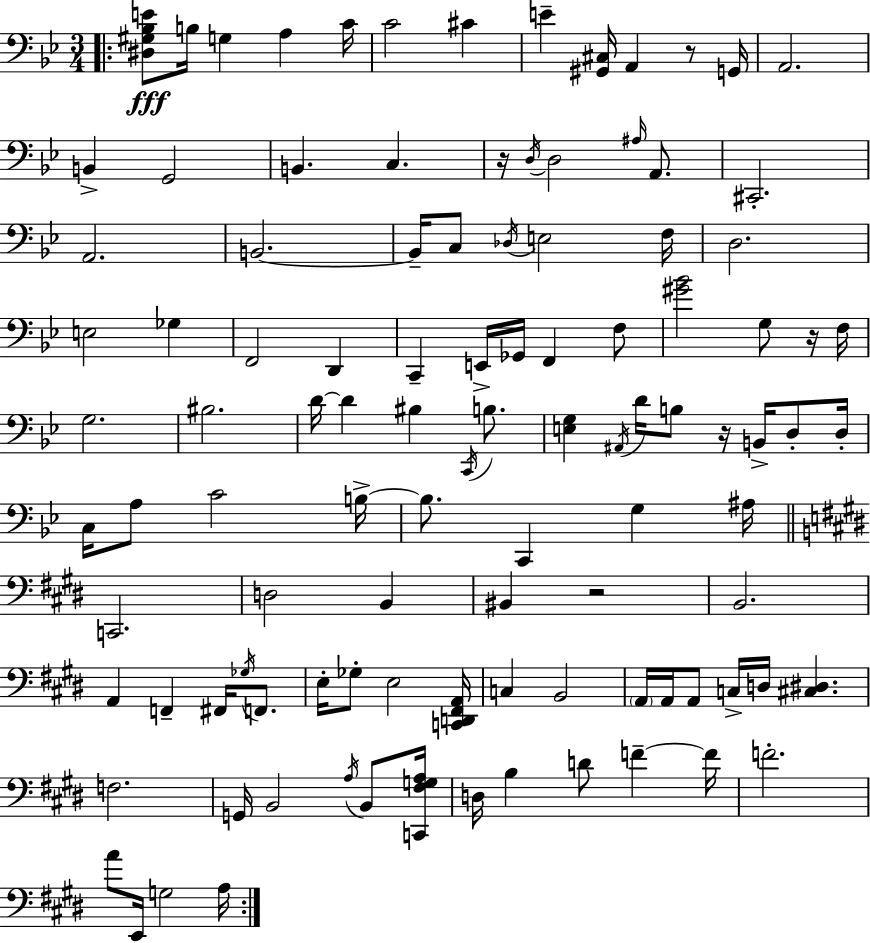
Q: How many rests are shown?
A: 5